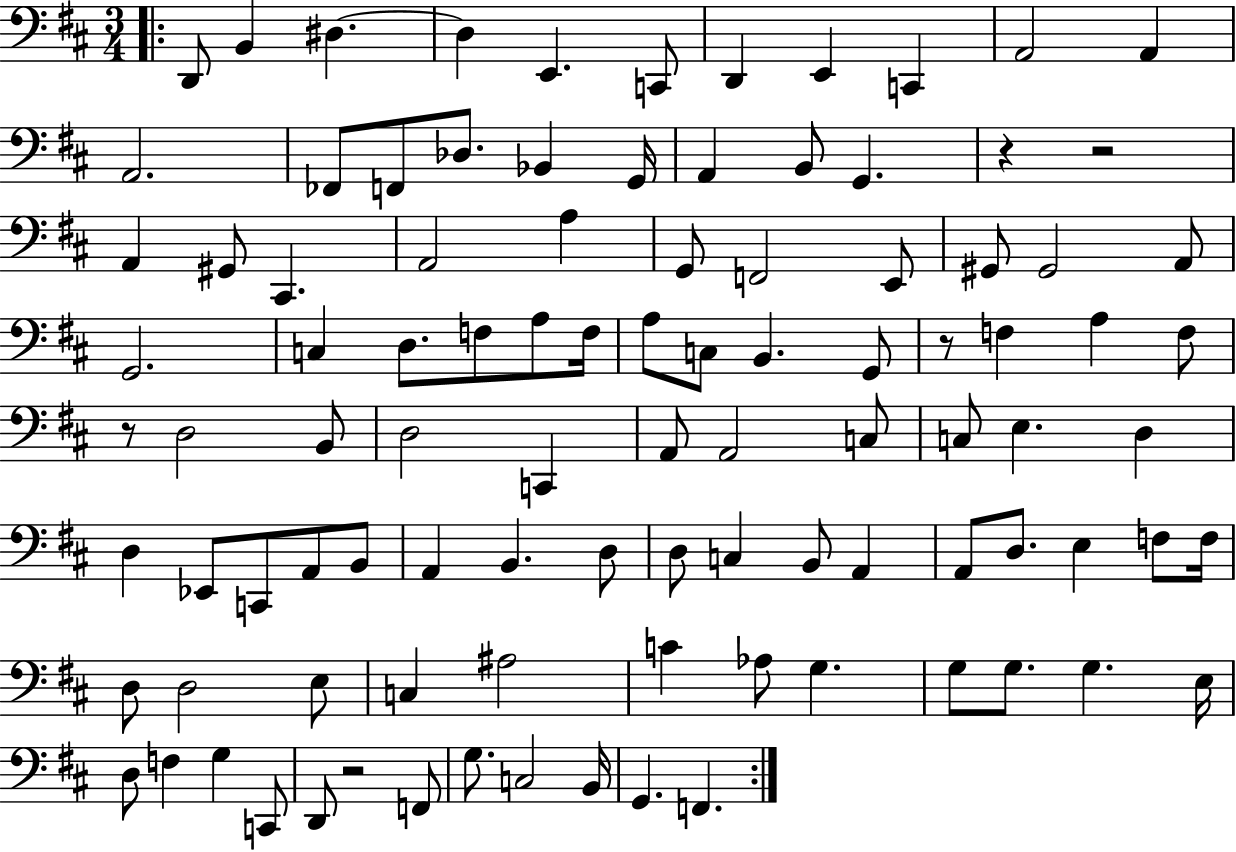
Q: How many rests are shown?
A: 5